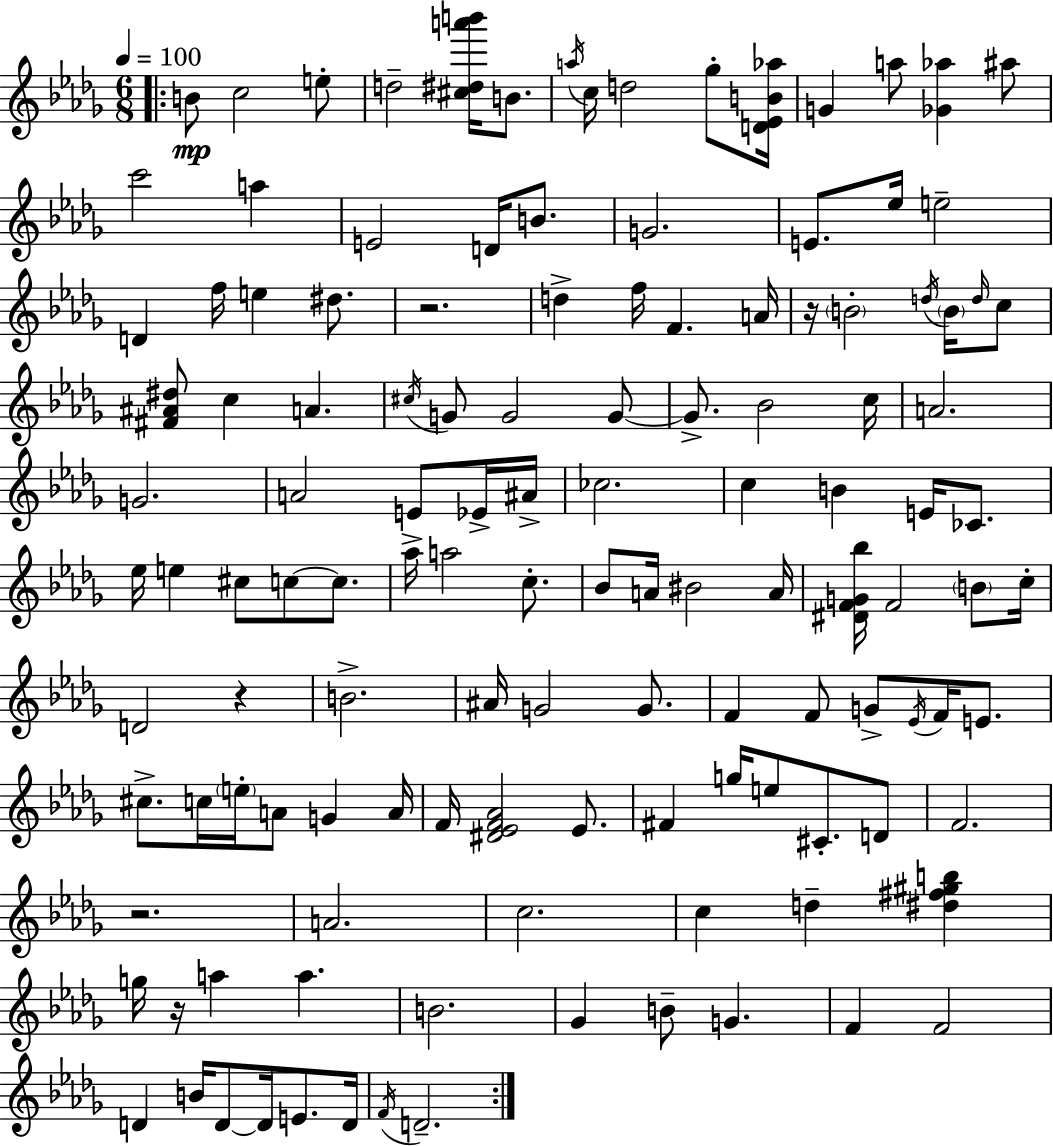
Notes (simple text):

B4/e C5/h E5/e D5/h [C#5,D#5,A6,B6]/s B4/e. {A5/s} C5/s D5/h Gb5/e [D4,Eb4,B4,Ab5]/s G4/q A5/e [Gb4,Ab5]/q A#5/e C6/h A5/q E4/h D4/s B4/e. G4/h. E4/e. Eb5/s E5/h D4/q F5/s E5/q D#5/e. R/h. D5/q F5/s F4/q. A4/s R/s B4/h {D5/s} B4/s {D5/s} C5/e [F#4,A#4,D#5]/e C5/q A4/q. {C#5/s} G4/e G4/h G4/e G4/e. Bb4/h C5/s A4/h. G4/h. A4/h E4/e Eb4/s A#4/s Cb5/h. C5/q B4/q E4/s Cb4/e. Eb5/s E5/q C#5/e C5/e C5/e. Ab5/s A5/h C5/e. Bb4/e A4/s B#4/h A4/s [D#4,F4,G4,Bb5]/s F4/h B4/e C5/s D4/h R/q B4/h. A#4/s G4/h G4/e. F4/q F4/e G4/e {Eb4/s} F4/s E4/e. C#5/e. C5/s E5/s A4/e G4/q A4/s F4/s [D#4,Eb4,F4,Ab4]/h Eb4/e. F#4/q G5/s E5/e C#4/e. D4/e F4/h. R/h. A4/h. C5/h. C5/q D5/q [D#5,F#5,G#5,B5]/q G5/s R/s A5/q A5/q. B4/h. Gb4/q B4/e G4/q. F4/q F4/h D4/q B4/s D4/e D4/s E4/e. D4/s {F4/s} D4/h.